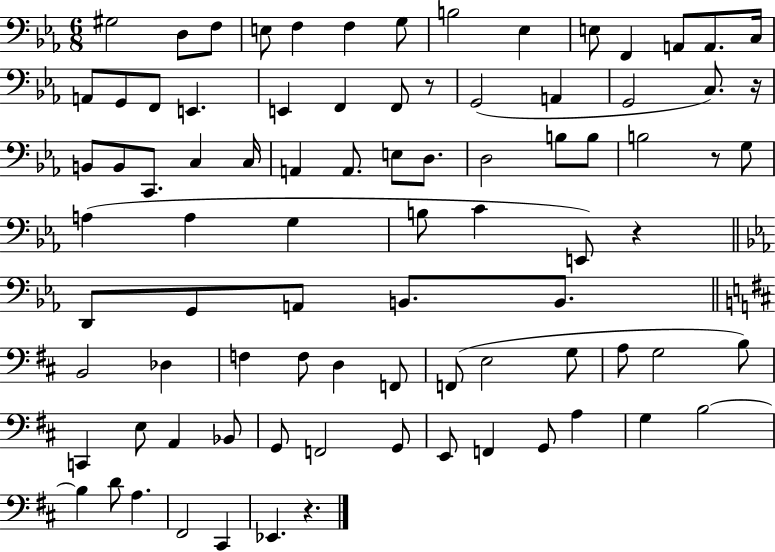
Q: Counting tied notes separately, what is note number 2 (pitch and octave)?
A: D3